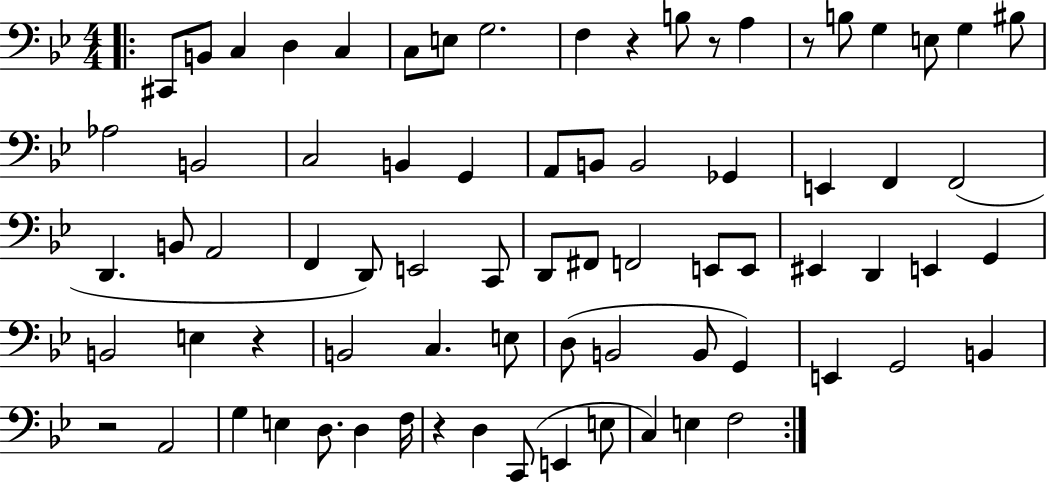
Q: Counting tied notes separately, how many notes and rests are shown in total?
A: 75